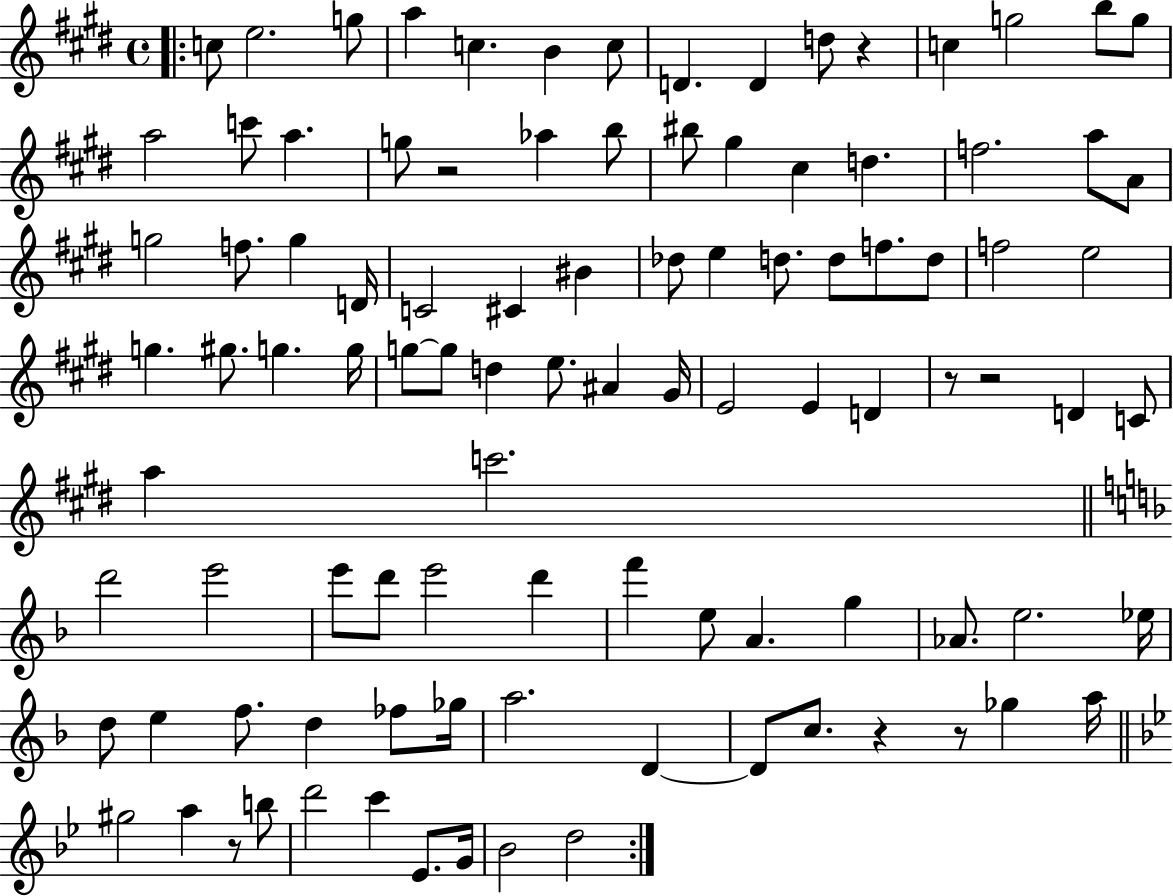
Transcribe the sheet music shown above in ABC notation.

X:1
T:
M:C
L:1/8
K:E
|: =c e6 =g | a2 =c3 B2 =c | =D3 =D2 =d z2 | =c2 =g4 b =g |
a4 =c' a3 | =g z4 _a2 b | ^b g2 c2 =d3 | =f6 a A |
=g4 =f3/2 =g2 =D/2 | =C4 ^C2 ^B2 | _d e2 =d3/2 =d =f3/2 =d | =f4 e4 |
=g3 ^g3/2 =g3 =g/2 | =g- =g =d2 e3/2 ^A2 ^G/2 | E4 E2 =D2 | z z4 =D2 =C |
a2 =c'6 ||
K:F
d'4 e'4 | e' d' e'4 d'2 | f'2 e A3 g2 | _A3/2 e6 _e/2 |
d e2 f3/2 d2 _f _g/2 | a6 D2- | D c3/2 z2 z _g2 a/2 ||
K:Gm
^g4 a2 z =b | d'4 c'2 E3/2 G/2 | B4 d4 :|